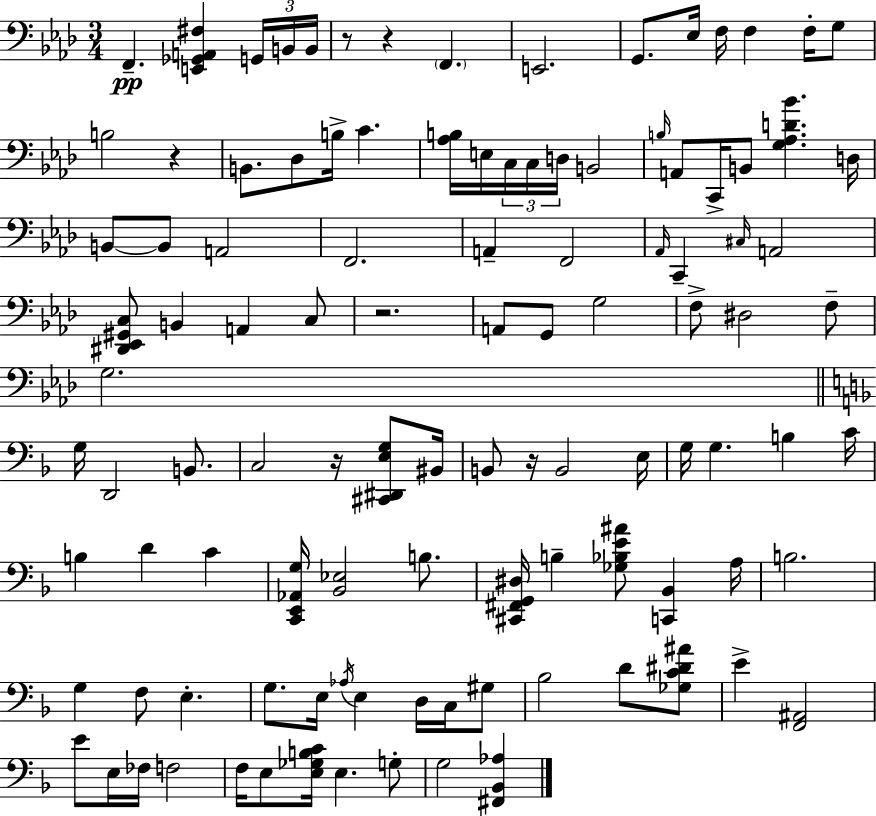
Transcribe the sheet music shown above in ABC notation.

X:1
T:
M:3/4
L:1/8
K:Fm clef=bass
!pp!!tenuto!F,,3 [=E,,_G,,=A,,^F,]2 (3=G,,/2 =B,,/2 =B,,/2 | z z2 F,,3 | =E,,6 | G,,3/2 E,/2 F,/2 F,2 .F,/2 G, |
=B,4 z2 | =B,,3/2 D, !accent!=B,/2 C3 | [A,=B,]/2 =E,/2 (3C,/2 C,/2 =D,/2 =B,,4 | {=B,/2} =A,, !accent!C,,/2 =B,, [G,_A,=D_B]3 =D,/2 |
=B,,- =B,, =A,,4 | F,,6 | !tenuto!=A,,2 F,,4 | {A,,/2} !tenuto!C,,2 {^C,/2} =A,,4 |
[^D,,E,,^G,,C,] =B,,2 =A,,2 C, | z6 | =A,, G,, G,4 | !accent!F, ^D,4 !tenuto!F, |
G,6 ||
K:Dm clef=bass
G,/2 D,,4 =B,,3/2 | C,4 z/2 [^C,,^D,,E,G,] ^B,,/2 | =B,, z/2 =B,,4 E,/2 | G,/2 G,3 =B,2 C/2 |
=B,2 D2 C2 | [C,,E,,_A,,G,]/2 [B,,_E,]4 =B,3/2 | [^C,,^F,,G,,^D,]/2 !tenuto!=B,2 [_G,_B,E^A] [=C,,_B,,]2 =A,/2 | =B,6 |
G,2 F, .E,3 | G,3/2 E,/2 {/_A,/2} E,2 D,/2 C,/2 ^G, | B,4 D [_G,C^D^A] | !accent!E2 [F,,^A,,]4 |
E E,/2 _F,/2 =F,4 | F,/2 E, [E,_G,=B,C]/2 E,3 .=G, | G,4 [^F,,B,,_A,]2 |]